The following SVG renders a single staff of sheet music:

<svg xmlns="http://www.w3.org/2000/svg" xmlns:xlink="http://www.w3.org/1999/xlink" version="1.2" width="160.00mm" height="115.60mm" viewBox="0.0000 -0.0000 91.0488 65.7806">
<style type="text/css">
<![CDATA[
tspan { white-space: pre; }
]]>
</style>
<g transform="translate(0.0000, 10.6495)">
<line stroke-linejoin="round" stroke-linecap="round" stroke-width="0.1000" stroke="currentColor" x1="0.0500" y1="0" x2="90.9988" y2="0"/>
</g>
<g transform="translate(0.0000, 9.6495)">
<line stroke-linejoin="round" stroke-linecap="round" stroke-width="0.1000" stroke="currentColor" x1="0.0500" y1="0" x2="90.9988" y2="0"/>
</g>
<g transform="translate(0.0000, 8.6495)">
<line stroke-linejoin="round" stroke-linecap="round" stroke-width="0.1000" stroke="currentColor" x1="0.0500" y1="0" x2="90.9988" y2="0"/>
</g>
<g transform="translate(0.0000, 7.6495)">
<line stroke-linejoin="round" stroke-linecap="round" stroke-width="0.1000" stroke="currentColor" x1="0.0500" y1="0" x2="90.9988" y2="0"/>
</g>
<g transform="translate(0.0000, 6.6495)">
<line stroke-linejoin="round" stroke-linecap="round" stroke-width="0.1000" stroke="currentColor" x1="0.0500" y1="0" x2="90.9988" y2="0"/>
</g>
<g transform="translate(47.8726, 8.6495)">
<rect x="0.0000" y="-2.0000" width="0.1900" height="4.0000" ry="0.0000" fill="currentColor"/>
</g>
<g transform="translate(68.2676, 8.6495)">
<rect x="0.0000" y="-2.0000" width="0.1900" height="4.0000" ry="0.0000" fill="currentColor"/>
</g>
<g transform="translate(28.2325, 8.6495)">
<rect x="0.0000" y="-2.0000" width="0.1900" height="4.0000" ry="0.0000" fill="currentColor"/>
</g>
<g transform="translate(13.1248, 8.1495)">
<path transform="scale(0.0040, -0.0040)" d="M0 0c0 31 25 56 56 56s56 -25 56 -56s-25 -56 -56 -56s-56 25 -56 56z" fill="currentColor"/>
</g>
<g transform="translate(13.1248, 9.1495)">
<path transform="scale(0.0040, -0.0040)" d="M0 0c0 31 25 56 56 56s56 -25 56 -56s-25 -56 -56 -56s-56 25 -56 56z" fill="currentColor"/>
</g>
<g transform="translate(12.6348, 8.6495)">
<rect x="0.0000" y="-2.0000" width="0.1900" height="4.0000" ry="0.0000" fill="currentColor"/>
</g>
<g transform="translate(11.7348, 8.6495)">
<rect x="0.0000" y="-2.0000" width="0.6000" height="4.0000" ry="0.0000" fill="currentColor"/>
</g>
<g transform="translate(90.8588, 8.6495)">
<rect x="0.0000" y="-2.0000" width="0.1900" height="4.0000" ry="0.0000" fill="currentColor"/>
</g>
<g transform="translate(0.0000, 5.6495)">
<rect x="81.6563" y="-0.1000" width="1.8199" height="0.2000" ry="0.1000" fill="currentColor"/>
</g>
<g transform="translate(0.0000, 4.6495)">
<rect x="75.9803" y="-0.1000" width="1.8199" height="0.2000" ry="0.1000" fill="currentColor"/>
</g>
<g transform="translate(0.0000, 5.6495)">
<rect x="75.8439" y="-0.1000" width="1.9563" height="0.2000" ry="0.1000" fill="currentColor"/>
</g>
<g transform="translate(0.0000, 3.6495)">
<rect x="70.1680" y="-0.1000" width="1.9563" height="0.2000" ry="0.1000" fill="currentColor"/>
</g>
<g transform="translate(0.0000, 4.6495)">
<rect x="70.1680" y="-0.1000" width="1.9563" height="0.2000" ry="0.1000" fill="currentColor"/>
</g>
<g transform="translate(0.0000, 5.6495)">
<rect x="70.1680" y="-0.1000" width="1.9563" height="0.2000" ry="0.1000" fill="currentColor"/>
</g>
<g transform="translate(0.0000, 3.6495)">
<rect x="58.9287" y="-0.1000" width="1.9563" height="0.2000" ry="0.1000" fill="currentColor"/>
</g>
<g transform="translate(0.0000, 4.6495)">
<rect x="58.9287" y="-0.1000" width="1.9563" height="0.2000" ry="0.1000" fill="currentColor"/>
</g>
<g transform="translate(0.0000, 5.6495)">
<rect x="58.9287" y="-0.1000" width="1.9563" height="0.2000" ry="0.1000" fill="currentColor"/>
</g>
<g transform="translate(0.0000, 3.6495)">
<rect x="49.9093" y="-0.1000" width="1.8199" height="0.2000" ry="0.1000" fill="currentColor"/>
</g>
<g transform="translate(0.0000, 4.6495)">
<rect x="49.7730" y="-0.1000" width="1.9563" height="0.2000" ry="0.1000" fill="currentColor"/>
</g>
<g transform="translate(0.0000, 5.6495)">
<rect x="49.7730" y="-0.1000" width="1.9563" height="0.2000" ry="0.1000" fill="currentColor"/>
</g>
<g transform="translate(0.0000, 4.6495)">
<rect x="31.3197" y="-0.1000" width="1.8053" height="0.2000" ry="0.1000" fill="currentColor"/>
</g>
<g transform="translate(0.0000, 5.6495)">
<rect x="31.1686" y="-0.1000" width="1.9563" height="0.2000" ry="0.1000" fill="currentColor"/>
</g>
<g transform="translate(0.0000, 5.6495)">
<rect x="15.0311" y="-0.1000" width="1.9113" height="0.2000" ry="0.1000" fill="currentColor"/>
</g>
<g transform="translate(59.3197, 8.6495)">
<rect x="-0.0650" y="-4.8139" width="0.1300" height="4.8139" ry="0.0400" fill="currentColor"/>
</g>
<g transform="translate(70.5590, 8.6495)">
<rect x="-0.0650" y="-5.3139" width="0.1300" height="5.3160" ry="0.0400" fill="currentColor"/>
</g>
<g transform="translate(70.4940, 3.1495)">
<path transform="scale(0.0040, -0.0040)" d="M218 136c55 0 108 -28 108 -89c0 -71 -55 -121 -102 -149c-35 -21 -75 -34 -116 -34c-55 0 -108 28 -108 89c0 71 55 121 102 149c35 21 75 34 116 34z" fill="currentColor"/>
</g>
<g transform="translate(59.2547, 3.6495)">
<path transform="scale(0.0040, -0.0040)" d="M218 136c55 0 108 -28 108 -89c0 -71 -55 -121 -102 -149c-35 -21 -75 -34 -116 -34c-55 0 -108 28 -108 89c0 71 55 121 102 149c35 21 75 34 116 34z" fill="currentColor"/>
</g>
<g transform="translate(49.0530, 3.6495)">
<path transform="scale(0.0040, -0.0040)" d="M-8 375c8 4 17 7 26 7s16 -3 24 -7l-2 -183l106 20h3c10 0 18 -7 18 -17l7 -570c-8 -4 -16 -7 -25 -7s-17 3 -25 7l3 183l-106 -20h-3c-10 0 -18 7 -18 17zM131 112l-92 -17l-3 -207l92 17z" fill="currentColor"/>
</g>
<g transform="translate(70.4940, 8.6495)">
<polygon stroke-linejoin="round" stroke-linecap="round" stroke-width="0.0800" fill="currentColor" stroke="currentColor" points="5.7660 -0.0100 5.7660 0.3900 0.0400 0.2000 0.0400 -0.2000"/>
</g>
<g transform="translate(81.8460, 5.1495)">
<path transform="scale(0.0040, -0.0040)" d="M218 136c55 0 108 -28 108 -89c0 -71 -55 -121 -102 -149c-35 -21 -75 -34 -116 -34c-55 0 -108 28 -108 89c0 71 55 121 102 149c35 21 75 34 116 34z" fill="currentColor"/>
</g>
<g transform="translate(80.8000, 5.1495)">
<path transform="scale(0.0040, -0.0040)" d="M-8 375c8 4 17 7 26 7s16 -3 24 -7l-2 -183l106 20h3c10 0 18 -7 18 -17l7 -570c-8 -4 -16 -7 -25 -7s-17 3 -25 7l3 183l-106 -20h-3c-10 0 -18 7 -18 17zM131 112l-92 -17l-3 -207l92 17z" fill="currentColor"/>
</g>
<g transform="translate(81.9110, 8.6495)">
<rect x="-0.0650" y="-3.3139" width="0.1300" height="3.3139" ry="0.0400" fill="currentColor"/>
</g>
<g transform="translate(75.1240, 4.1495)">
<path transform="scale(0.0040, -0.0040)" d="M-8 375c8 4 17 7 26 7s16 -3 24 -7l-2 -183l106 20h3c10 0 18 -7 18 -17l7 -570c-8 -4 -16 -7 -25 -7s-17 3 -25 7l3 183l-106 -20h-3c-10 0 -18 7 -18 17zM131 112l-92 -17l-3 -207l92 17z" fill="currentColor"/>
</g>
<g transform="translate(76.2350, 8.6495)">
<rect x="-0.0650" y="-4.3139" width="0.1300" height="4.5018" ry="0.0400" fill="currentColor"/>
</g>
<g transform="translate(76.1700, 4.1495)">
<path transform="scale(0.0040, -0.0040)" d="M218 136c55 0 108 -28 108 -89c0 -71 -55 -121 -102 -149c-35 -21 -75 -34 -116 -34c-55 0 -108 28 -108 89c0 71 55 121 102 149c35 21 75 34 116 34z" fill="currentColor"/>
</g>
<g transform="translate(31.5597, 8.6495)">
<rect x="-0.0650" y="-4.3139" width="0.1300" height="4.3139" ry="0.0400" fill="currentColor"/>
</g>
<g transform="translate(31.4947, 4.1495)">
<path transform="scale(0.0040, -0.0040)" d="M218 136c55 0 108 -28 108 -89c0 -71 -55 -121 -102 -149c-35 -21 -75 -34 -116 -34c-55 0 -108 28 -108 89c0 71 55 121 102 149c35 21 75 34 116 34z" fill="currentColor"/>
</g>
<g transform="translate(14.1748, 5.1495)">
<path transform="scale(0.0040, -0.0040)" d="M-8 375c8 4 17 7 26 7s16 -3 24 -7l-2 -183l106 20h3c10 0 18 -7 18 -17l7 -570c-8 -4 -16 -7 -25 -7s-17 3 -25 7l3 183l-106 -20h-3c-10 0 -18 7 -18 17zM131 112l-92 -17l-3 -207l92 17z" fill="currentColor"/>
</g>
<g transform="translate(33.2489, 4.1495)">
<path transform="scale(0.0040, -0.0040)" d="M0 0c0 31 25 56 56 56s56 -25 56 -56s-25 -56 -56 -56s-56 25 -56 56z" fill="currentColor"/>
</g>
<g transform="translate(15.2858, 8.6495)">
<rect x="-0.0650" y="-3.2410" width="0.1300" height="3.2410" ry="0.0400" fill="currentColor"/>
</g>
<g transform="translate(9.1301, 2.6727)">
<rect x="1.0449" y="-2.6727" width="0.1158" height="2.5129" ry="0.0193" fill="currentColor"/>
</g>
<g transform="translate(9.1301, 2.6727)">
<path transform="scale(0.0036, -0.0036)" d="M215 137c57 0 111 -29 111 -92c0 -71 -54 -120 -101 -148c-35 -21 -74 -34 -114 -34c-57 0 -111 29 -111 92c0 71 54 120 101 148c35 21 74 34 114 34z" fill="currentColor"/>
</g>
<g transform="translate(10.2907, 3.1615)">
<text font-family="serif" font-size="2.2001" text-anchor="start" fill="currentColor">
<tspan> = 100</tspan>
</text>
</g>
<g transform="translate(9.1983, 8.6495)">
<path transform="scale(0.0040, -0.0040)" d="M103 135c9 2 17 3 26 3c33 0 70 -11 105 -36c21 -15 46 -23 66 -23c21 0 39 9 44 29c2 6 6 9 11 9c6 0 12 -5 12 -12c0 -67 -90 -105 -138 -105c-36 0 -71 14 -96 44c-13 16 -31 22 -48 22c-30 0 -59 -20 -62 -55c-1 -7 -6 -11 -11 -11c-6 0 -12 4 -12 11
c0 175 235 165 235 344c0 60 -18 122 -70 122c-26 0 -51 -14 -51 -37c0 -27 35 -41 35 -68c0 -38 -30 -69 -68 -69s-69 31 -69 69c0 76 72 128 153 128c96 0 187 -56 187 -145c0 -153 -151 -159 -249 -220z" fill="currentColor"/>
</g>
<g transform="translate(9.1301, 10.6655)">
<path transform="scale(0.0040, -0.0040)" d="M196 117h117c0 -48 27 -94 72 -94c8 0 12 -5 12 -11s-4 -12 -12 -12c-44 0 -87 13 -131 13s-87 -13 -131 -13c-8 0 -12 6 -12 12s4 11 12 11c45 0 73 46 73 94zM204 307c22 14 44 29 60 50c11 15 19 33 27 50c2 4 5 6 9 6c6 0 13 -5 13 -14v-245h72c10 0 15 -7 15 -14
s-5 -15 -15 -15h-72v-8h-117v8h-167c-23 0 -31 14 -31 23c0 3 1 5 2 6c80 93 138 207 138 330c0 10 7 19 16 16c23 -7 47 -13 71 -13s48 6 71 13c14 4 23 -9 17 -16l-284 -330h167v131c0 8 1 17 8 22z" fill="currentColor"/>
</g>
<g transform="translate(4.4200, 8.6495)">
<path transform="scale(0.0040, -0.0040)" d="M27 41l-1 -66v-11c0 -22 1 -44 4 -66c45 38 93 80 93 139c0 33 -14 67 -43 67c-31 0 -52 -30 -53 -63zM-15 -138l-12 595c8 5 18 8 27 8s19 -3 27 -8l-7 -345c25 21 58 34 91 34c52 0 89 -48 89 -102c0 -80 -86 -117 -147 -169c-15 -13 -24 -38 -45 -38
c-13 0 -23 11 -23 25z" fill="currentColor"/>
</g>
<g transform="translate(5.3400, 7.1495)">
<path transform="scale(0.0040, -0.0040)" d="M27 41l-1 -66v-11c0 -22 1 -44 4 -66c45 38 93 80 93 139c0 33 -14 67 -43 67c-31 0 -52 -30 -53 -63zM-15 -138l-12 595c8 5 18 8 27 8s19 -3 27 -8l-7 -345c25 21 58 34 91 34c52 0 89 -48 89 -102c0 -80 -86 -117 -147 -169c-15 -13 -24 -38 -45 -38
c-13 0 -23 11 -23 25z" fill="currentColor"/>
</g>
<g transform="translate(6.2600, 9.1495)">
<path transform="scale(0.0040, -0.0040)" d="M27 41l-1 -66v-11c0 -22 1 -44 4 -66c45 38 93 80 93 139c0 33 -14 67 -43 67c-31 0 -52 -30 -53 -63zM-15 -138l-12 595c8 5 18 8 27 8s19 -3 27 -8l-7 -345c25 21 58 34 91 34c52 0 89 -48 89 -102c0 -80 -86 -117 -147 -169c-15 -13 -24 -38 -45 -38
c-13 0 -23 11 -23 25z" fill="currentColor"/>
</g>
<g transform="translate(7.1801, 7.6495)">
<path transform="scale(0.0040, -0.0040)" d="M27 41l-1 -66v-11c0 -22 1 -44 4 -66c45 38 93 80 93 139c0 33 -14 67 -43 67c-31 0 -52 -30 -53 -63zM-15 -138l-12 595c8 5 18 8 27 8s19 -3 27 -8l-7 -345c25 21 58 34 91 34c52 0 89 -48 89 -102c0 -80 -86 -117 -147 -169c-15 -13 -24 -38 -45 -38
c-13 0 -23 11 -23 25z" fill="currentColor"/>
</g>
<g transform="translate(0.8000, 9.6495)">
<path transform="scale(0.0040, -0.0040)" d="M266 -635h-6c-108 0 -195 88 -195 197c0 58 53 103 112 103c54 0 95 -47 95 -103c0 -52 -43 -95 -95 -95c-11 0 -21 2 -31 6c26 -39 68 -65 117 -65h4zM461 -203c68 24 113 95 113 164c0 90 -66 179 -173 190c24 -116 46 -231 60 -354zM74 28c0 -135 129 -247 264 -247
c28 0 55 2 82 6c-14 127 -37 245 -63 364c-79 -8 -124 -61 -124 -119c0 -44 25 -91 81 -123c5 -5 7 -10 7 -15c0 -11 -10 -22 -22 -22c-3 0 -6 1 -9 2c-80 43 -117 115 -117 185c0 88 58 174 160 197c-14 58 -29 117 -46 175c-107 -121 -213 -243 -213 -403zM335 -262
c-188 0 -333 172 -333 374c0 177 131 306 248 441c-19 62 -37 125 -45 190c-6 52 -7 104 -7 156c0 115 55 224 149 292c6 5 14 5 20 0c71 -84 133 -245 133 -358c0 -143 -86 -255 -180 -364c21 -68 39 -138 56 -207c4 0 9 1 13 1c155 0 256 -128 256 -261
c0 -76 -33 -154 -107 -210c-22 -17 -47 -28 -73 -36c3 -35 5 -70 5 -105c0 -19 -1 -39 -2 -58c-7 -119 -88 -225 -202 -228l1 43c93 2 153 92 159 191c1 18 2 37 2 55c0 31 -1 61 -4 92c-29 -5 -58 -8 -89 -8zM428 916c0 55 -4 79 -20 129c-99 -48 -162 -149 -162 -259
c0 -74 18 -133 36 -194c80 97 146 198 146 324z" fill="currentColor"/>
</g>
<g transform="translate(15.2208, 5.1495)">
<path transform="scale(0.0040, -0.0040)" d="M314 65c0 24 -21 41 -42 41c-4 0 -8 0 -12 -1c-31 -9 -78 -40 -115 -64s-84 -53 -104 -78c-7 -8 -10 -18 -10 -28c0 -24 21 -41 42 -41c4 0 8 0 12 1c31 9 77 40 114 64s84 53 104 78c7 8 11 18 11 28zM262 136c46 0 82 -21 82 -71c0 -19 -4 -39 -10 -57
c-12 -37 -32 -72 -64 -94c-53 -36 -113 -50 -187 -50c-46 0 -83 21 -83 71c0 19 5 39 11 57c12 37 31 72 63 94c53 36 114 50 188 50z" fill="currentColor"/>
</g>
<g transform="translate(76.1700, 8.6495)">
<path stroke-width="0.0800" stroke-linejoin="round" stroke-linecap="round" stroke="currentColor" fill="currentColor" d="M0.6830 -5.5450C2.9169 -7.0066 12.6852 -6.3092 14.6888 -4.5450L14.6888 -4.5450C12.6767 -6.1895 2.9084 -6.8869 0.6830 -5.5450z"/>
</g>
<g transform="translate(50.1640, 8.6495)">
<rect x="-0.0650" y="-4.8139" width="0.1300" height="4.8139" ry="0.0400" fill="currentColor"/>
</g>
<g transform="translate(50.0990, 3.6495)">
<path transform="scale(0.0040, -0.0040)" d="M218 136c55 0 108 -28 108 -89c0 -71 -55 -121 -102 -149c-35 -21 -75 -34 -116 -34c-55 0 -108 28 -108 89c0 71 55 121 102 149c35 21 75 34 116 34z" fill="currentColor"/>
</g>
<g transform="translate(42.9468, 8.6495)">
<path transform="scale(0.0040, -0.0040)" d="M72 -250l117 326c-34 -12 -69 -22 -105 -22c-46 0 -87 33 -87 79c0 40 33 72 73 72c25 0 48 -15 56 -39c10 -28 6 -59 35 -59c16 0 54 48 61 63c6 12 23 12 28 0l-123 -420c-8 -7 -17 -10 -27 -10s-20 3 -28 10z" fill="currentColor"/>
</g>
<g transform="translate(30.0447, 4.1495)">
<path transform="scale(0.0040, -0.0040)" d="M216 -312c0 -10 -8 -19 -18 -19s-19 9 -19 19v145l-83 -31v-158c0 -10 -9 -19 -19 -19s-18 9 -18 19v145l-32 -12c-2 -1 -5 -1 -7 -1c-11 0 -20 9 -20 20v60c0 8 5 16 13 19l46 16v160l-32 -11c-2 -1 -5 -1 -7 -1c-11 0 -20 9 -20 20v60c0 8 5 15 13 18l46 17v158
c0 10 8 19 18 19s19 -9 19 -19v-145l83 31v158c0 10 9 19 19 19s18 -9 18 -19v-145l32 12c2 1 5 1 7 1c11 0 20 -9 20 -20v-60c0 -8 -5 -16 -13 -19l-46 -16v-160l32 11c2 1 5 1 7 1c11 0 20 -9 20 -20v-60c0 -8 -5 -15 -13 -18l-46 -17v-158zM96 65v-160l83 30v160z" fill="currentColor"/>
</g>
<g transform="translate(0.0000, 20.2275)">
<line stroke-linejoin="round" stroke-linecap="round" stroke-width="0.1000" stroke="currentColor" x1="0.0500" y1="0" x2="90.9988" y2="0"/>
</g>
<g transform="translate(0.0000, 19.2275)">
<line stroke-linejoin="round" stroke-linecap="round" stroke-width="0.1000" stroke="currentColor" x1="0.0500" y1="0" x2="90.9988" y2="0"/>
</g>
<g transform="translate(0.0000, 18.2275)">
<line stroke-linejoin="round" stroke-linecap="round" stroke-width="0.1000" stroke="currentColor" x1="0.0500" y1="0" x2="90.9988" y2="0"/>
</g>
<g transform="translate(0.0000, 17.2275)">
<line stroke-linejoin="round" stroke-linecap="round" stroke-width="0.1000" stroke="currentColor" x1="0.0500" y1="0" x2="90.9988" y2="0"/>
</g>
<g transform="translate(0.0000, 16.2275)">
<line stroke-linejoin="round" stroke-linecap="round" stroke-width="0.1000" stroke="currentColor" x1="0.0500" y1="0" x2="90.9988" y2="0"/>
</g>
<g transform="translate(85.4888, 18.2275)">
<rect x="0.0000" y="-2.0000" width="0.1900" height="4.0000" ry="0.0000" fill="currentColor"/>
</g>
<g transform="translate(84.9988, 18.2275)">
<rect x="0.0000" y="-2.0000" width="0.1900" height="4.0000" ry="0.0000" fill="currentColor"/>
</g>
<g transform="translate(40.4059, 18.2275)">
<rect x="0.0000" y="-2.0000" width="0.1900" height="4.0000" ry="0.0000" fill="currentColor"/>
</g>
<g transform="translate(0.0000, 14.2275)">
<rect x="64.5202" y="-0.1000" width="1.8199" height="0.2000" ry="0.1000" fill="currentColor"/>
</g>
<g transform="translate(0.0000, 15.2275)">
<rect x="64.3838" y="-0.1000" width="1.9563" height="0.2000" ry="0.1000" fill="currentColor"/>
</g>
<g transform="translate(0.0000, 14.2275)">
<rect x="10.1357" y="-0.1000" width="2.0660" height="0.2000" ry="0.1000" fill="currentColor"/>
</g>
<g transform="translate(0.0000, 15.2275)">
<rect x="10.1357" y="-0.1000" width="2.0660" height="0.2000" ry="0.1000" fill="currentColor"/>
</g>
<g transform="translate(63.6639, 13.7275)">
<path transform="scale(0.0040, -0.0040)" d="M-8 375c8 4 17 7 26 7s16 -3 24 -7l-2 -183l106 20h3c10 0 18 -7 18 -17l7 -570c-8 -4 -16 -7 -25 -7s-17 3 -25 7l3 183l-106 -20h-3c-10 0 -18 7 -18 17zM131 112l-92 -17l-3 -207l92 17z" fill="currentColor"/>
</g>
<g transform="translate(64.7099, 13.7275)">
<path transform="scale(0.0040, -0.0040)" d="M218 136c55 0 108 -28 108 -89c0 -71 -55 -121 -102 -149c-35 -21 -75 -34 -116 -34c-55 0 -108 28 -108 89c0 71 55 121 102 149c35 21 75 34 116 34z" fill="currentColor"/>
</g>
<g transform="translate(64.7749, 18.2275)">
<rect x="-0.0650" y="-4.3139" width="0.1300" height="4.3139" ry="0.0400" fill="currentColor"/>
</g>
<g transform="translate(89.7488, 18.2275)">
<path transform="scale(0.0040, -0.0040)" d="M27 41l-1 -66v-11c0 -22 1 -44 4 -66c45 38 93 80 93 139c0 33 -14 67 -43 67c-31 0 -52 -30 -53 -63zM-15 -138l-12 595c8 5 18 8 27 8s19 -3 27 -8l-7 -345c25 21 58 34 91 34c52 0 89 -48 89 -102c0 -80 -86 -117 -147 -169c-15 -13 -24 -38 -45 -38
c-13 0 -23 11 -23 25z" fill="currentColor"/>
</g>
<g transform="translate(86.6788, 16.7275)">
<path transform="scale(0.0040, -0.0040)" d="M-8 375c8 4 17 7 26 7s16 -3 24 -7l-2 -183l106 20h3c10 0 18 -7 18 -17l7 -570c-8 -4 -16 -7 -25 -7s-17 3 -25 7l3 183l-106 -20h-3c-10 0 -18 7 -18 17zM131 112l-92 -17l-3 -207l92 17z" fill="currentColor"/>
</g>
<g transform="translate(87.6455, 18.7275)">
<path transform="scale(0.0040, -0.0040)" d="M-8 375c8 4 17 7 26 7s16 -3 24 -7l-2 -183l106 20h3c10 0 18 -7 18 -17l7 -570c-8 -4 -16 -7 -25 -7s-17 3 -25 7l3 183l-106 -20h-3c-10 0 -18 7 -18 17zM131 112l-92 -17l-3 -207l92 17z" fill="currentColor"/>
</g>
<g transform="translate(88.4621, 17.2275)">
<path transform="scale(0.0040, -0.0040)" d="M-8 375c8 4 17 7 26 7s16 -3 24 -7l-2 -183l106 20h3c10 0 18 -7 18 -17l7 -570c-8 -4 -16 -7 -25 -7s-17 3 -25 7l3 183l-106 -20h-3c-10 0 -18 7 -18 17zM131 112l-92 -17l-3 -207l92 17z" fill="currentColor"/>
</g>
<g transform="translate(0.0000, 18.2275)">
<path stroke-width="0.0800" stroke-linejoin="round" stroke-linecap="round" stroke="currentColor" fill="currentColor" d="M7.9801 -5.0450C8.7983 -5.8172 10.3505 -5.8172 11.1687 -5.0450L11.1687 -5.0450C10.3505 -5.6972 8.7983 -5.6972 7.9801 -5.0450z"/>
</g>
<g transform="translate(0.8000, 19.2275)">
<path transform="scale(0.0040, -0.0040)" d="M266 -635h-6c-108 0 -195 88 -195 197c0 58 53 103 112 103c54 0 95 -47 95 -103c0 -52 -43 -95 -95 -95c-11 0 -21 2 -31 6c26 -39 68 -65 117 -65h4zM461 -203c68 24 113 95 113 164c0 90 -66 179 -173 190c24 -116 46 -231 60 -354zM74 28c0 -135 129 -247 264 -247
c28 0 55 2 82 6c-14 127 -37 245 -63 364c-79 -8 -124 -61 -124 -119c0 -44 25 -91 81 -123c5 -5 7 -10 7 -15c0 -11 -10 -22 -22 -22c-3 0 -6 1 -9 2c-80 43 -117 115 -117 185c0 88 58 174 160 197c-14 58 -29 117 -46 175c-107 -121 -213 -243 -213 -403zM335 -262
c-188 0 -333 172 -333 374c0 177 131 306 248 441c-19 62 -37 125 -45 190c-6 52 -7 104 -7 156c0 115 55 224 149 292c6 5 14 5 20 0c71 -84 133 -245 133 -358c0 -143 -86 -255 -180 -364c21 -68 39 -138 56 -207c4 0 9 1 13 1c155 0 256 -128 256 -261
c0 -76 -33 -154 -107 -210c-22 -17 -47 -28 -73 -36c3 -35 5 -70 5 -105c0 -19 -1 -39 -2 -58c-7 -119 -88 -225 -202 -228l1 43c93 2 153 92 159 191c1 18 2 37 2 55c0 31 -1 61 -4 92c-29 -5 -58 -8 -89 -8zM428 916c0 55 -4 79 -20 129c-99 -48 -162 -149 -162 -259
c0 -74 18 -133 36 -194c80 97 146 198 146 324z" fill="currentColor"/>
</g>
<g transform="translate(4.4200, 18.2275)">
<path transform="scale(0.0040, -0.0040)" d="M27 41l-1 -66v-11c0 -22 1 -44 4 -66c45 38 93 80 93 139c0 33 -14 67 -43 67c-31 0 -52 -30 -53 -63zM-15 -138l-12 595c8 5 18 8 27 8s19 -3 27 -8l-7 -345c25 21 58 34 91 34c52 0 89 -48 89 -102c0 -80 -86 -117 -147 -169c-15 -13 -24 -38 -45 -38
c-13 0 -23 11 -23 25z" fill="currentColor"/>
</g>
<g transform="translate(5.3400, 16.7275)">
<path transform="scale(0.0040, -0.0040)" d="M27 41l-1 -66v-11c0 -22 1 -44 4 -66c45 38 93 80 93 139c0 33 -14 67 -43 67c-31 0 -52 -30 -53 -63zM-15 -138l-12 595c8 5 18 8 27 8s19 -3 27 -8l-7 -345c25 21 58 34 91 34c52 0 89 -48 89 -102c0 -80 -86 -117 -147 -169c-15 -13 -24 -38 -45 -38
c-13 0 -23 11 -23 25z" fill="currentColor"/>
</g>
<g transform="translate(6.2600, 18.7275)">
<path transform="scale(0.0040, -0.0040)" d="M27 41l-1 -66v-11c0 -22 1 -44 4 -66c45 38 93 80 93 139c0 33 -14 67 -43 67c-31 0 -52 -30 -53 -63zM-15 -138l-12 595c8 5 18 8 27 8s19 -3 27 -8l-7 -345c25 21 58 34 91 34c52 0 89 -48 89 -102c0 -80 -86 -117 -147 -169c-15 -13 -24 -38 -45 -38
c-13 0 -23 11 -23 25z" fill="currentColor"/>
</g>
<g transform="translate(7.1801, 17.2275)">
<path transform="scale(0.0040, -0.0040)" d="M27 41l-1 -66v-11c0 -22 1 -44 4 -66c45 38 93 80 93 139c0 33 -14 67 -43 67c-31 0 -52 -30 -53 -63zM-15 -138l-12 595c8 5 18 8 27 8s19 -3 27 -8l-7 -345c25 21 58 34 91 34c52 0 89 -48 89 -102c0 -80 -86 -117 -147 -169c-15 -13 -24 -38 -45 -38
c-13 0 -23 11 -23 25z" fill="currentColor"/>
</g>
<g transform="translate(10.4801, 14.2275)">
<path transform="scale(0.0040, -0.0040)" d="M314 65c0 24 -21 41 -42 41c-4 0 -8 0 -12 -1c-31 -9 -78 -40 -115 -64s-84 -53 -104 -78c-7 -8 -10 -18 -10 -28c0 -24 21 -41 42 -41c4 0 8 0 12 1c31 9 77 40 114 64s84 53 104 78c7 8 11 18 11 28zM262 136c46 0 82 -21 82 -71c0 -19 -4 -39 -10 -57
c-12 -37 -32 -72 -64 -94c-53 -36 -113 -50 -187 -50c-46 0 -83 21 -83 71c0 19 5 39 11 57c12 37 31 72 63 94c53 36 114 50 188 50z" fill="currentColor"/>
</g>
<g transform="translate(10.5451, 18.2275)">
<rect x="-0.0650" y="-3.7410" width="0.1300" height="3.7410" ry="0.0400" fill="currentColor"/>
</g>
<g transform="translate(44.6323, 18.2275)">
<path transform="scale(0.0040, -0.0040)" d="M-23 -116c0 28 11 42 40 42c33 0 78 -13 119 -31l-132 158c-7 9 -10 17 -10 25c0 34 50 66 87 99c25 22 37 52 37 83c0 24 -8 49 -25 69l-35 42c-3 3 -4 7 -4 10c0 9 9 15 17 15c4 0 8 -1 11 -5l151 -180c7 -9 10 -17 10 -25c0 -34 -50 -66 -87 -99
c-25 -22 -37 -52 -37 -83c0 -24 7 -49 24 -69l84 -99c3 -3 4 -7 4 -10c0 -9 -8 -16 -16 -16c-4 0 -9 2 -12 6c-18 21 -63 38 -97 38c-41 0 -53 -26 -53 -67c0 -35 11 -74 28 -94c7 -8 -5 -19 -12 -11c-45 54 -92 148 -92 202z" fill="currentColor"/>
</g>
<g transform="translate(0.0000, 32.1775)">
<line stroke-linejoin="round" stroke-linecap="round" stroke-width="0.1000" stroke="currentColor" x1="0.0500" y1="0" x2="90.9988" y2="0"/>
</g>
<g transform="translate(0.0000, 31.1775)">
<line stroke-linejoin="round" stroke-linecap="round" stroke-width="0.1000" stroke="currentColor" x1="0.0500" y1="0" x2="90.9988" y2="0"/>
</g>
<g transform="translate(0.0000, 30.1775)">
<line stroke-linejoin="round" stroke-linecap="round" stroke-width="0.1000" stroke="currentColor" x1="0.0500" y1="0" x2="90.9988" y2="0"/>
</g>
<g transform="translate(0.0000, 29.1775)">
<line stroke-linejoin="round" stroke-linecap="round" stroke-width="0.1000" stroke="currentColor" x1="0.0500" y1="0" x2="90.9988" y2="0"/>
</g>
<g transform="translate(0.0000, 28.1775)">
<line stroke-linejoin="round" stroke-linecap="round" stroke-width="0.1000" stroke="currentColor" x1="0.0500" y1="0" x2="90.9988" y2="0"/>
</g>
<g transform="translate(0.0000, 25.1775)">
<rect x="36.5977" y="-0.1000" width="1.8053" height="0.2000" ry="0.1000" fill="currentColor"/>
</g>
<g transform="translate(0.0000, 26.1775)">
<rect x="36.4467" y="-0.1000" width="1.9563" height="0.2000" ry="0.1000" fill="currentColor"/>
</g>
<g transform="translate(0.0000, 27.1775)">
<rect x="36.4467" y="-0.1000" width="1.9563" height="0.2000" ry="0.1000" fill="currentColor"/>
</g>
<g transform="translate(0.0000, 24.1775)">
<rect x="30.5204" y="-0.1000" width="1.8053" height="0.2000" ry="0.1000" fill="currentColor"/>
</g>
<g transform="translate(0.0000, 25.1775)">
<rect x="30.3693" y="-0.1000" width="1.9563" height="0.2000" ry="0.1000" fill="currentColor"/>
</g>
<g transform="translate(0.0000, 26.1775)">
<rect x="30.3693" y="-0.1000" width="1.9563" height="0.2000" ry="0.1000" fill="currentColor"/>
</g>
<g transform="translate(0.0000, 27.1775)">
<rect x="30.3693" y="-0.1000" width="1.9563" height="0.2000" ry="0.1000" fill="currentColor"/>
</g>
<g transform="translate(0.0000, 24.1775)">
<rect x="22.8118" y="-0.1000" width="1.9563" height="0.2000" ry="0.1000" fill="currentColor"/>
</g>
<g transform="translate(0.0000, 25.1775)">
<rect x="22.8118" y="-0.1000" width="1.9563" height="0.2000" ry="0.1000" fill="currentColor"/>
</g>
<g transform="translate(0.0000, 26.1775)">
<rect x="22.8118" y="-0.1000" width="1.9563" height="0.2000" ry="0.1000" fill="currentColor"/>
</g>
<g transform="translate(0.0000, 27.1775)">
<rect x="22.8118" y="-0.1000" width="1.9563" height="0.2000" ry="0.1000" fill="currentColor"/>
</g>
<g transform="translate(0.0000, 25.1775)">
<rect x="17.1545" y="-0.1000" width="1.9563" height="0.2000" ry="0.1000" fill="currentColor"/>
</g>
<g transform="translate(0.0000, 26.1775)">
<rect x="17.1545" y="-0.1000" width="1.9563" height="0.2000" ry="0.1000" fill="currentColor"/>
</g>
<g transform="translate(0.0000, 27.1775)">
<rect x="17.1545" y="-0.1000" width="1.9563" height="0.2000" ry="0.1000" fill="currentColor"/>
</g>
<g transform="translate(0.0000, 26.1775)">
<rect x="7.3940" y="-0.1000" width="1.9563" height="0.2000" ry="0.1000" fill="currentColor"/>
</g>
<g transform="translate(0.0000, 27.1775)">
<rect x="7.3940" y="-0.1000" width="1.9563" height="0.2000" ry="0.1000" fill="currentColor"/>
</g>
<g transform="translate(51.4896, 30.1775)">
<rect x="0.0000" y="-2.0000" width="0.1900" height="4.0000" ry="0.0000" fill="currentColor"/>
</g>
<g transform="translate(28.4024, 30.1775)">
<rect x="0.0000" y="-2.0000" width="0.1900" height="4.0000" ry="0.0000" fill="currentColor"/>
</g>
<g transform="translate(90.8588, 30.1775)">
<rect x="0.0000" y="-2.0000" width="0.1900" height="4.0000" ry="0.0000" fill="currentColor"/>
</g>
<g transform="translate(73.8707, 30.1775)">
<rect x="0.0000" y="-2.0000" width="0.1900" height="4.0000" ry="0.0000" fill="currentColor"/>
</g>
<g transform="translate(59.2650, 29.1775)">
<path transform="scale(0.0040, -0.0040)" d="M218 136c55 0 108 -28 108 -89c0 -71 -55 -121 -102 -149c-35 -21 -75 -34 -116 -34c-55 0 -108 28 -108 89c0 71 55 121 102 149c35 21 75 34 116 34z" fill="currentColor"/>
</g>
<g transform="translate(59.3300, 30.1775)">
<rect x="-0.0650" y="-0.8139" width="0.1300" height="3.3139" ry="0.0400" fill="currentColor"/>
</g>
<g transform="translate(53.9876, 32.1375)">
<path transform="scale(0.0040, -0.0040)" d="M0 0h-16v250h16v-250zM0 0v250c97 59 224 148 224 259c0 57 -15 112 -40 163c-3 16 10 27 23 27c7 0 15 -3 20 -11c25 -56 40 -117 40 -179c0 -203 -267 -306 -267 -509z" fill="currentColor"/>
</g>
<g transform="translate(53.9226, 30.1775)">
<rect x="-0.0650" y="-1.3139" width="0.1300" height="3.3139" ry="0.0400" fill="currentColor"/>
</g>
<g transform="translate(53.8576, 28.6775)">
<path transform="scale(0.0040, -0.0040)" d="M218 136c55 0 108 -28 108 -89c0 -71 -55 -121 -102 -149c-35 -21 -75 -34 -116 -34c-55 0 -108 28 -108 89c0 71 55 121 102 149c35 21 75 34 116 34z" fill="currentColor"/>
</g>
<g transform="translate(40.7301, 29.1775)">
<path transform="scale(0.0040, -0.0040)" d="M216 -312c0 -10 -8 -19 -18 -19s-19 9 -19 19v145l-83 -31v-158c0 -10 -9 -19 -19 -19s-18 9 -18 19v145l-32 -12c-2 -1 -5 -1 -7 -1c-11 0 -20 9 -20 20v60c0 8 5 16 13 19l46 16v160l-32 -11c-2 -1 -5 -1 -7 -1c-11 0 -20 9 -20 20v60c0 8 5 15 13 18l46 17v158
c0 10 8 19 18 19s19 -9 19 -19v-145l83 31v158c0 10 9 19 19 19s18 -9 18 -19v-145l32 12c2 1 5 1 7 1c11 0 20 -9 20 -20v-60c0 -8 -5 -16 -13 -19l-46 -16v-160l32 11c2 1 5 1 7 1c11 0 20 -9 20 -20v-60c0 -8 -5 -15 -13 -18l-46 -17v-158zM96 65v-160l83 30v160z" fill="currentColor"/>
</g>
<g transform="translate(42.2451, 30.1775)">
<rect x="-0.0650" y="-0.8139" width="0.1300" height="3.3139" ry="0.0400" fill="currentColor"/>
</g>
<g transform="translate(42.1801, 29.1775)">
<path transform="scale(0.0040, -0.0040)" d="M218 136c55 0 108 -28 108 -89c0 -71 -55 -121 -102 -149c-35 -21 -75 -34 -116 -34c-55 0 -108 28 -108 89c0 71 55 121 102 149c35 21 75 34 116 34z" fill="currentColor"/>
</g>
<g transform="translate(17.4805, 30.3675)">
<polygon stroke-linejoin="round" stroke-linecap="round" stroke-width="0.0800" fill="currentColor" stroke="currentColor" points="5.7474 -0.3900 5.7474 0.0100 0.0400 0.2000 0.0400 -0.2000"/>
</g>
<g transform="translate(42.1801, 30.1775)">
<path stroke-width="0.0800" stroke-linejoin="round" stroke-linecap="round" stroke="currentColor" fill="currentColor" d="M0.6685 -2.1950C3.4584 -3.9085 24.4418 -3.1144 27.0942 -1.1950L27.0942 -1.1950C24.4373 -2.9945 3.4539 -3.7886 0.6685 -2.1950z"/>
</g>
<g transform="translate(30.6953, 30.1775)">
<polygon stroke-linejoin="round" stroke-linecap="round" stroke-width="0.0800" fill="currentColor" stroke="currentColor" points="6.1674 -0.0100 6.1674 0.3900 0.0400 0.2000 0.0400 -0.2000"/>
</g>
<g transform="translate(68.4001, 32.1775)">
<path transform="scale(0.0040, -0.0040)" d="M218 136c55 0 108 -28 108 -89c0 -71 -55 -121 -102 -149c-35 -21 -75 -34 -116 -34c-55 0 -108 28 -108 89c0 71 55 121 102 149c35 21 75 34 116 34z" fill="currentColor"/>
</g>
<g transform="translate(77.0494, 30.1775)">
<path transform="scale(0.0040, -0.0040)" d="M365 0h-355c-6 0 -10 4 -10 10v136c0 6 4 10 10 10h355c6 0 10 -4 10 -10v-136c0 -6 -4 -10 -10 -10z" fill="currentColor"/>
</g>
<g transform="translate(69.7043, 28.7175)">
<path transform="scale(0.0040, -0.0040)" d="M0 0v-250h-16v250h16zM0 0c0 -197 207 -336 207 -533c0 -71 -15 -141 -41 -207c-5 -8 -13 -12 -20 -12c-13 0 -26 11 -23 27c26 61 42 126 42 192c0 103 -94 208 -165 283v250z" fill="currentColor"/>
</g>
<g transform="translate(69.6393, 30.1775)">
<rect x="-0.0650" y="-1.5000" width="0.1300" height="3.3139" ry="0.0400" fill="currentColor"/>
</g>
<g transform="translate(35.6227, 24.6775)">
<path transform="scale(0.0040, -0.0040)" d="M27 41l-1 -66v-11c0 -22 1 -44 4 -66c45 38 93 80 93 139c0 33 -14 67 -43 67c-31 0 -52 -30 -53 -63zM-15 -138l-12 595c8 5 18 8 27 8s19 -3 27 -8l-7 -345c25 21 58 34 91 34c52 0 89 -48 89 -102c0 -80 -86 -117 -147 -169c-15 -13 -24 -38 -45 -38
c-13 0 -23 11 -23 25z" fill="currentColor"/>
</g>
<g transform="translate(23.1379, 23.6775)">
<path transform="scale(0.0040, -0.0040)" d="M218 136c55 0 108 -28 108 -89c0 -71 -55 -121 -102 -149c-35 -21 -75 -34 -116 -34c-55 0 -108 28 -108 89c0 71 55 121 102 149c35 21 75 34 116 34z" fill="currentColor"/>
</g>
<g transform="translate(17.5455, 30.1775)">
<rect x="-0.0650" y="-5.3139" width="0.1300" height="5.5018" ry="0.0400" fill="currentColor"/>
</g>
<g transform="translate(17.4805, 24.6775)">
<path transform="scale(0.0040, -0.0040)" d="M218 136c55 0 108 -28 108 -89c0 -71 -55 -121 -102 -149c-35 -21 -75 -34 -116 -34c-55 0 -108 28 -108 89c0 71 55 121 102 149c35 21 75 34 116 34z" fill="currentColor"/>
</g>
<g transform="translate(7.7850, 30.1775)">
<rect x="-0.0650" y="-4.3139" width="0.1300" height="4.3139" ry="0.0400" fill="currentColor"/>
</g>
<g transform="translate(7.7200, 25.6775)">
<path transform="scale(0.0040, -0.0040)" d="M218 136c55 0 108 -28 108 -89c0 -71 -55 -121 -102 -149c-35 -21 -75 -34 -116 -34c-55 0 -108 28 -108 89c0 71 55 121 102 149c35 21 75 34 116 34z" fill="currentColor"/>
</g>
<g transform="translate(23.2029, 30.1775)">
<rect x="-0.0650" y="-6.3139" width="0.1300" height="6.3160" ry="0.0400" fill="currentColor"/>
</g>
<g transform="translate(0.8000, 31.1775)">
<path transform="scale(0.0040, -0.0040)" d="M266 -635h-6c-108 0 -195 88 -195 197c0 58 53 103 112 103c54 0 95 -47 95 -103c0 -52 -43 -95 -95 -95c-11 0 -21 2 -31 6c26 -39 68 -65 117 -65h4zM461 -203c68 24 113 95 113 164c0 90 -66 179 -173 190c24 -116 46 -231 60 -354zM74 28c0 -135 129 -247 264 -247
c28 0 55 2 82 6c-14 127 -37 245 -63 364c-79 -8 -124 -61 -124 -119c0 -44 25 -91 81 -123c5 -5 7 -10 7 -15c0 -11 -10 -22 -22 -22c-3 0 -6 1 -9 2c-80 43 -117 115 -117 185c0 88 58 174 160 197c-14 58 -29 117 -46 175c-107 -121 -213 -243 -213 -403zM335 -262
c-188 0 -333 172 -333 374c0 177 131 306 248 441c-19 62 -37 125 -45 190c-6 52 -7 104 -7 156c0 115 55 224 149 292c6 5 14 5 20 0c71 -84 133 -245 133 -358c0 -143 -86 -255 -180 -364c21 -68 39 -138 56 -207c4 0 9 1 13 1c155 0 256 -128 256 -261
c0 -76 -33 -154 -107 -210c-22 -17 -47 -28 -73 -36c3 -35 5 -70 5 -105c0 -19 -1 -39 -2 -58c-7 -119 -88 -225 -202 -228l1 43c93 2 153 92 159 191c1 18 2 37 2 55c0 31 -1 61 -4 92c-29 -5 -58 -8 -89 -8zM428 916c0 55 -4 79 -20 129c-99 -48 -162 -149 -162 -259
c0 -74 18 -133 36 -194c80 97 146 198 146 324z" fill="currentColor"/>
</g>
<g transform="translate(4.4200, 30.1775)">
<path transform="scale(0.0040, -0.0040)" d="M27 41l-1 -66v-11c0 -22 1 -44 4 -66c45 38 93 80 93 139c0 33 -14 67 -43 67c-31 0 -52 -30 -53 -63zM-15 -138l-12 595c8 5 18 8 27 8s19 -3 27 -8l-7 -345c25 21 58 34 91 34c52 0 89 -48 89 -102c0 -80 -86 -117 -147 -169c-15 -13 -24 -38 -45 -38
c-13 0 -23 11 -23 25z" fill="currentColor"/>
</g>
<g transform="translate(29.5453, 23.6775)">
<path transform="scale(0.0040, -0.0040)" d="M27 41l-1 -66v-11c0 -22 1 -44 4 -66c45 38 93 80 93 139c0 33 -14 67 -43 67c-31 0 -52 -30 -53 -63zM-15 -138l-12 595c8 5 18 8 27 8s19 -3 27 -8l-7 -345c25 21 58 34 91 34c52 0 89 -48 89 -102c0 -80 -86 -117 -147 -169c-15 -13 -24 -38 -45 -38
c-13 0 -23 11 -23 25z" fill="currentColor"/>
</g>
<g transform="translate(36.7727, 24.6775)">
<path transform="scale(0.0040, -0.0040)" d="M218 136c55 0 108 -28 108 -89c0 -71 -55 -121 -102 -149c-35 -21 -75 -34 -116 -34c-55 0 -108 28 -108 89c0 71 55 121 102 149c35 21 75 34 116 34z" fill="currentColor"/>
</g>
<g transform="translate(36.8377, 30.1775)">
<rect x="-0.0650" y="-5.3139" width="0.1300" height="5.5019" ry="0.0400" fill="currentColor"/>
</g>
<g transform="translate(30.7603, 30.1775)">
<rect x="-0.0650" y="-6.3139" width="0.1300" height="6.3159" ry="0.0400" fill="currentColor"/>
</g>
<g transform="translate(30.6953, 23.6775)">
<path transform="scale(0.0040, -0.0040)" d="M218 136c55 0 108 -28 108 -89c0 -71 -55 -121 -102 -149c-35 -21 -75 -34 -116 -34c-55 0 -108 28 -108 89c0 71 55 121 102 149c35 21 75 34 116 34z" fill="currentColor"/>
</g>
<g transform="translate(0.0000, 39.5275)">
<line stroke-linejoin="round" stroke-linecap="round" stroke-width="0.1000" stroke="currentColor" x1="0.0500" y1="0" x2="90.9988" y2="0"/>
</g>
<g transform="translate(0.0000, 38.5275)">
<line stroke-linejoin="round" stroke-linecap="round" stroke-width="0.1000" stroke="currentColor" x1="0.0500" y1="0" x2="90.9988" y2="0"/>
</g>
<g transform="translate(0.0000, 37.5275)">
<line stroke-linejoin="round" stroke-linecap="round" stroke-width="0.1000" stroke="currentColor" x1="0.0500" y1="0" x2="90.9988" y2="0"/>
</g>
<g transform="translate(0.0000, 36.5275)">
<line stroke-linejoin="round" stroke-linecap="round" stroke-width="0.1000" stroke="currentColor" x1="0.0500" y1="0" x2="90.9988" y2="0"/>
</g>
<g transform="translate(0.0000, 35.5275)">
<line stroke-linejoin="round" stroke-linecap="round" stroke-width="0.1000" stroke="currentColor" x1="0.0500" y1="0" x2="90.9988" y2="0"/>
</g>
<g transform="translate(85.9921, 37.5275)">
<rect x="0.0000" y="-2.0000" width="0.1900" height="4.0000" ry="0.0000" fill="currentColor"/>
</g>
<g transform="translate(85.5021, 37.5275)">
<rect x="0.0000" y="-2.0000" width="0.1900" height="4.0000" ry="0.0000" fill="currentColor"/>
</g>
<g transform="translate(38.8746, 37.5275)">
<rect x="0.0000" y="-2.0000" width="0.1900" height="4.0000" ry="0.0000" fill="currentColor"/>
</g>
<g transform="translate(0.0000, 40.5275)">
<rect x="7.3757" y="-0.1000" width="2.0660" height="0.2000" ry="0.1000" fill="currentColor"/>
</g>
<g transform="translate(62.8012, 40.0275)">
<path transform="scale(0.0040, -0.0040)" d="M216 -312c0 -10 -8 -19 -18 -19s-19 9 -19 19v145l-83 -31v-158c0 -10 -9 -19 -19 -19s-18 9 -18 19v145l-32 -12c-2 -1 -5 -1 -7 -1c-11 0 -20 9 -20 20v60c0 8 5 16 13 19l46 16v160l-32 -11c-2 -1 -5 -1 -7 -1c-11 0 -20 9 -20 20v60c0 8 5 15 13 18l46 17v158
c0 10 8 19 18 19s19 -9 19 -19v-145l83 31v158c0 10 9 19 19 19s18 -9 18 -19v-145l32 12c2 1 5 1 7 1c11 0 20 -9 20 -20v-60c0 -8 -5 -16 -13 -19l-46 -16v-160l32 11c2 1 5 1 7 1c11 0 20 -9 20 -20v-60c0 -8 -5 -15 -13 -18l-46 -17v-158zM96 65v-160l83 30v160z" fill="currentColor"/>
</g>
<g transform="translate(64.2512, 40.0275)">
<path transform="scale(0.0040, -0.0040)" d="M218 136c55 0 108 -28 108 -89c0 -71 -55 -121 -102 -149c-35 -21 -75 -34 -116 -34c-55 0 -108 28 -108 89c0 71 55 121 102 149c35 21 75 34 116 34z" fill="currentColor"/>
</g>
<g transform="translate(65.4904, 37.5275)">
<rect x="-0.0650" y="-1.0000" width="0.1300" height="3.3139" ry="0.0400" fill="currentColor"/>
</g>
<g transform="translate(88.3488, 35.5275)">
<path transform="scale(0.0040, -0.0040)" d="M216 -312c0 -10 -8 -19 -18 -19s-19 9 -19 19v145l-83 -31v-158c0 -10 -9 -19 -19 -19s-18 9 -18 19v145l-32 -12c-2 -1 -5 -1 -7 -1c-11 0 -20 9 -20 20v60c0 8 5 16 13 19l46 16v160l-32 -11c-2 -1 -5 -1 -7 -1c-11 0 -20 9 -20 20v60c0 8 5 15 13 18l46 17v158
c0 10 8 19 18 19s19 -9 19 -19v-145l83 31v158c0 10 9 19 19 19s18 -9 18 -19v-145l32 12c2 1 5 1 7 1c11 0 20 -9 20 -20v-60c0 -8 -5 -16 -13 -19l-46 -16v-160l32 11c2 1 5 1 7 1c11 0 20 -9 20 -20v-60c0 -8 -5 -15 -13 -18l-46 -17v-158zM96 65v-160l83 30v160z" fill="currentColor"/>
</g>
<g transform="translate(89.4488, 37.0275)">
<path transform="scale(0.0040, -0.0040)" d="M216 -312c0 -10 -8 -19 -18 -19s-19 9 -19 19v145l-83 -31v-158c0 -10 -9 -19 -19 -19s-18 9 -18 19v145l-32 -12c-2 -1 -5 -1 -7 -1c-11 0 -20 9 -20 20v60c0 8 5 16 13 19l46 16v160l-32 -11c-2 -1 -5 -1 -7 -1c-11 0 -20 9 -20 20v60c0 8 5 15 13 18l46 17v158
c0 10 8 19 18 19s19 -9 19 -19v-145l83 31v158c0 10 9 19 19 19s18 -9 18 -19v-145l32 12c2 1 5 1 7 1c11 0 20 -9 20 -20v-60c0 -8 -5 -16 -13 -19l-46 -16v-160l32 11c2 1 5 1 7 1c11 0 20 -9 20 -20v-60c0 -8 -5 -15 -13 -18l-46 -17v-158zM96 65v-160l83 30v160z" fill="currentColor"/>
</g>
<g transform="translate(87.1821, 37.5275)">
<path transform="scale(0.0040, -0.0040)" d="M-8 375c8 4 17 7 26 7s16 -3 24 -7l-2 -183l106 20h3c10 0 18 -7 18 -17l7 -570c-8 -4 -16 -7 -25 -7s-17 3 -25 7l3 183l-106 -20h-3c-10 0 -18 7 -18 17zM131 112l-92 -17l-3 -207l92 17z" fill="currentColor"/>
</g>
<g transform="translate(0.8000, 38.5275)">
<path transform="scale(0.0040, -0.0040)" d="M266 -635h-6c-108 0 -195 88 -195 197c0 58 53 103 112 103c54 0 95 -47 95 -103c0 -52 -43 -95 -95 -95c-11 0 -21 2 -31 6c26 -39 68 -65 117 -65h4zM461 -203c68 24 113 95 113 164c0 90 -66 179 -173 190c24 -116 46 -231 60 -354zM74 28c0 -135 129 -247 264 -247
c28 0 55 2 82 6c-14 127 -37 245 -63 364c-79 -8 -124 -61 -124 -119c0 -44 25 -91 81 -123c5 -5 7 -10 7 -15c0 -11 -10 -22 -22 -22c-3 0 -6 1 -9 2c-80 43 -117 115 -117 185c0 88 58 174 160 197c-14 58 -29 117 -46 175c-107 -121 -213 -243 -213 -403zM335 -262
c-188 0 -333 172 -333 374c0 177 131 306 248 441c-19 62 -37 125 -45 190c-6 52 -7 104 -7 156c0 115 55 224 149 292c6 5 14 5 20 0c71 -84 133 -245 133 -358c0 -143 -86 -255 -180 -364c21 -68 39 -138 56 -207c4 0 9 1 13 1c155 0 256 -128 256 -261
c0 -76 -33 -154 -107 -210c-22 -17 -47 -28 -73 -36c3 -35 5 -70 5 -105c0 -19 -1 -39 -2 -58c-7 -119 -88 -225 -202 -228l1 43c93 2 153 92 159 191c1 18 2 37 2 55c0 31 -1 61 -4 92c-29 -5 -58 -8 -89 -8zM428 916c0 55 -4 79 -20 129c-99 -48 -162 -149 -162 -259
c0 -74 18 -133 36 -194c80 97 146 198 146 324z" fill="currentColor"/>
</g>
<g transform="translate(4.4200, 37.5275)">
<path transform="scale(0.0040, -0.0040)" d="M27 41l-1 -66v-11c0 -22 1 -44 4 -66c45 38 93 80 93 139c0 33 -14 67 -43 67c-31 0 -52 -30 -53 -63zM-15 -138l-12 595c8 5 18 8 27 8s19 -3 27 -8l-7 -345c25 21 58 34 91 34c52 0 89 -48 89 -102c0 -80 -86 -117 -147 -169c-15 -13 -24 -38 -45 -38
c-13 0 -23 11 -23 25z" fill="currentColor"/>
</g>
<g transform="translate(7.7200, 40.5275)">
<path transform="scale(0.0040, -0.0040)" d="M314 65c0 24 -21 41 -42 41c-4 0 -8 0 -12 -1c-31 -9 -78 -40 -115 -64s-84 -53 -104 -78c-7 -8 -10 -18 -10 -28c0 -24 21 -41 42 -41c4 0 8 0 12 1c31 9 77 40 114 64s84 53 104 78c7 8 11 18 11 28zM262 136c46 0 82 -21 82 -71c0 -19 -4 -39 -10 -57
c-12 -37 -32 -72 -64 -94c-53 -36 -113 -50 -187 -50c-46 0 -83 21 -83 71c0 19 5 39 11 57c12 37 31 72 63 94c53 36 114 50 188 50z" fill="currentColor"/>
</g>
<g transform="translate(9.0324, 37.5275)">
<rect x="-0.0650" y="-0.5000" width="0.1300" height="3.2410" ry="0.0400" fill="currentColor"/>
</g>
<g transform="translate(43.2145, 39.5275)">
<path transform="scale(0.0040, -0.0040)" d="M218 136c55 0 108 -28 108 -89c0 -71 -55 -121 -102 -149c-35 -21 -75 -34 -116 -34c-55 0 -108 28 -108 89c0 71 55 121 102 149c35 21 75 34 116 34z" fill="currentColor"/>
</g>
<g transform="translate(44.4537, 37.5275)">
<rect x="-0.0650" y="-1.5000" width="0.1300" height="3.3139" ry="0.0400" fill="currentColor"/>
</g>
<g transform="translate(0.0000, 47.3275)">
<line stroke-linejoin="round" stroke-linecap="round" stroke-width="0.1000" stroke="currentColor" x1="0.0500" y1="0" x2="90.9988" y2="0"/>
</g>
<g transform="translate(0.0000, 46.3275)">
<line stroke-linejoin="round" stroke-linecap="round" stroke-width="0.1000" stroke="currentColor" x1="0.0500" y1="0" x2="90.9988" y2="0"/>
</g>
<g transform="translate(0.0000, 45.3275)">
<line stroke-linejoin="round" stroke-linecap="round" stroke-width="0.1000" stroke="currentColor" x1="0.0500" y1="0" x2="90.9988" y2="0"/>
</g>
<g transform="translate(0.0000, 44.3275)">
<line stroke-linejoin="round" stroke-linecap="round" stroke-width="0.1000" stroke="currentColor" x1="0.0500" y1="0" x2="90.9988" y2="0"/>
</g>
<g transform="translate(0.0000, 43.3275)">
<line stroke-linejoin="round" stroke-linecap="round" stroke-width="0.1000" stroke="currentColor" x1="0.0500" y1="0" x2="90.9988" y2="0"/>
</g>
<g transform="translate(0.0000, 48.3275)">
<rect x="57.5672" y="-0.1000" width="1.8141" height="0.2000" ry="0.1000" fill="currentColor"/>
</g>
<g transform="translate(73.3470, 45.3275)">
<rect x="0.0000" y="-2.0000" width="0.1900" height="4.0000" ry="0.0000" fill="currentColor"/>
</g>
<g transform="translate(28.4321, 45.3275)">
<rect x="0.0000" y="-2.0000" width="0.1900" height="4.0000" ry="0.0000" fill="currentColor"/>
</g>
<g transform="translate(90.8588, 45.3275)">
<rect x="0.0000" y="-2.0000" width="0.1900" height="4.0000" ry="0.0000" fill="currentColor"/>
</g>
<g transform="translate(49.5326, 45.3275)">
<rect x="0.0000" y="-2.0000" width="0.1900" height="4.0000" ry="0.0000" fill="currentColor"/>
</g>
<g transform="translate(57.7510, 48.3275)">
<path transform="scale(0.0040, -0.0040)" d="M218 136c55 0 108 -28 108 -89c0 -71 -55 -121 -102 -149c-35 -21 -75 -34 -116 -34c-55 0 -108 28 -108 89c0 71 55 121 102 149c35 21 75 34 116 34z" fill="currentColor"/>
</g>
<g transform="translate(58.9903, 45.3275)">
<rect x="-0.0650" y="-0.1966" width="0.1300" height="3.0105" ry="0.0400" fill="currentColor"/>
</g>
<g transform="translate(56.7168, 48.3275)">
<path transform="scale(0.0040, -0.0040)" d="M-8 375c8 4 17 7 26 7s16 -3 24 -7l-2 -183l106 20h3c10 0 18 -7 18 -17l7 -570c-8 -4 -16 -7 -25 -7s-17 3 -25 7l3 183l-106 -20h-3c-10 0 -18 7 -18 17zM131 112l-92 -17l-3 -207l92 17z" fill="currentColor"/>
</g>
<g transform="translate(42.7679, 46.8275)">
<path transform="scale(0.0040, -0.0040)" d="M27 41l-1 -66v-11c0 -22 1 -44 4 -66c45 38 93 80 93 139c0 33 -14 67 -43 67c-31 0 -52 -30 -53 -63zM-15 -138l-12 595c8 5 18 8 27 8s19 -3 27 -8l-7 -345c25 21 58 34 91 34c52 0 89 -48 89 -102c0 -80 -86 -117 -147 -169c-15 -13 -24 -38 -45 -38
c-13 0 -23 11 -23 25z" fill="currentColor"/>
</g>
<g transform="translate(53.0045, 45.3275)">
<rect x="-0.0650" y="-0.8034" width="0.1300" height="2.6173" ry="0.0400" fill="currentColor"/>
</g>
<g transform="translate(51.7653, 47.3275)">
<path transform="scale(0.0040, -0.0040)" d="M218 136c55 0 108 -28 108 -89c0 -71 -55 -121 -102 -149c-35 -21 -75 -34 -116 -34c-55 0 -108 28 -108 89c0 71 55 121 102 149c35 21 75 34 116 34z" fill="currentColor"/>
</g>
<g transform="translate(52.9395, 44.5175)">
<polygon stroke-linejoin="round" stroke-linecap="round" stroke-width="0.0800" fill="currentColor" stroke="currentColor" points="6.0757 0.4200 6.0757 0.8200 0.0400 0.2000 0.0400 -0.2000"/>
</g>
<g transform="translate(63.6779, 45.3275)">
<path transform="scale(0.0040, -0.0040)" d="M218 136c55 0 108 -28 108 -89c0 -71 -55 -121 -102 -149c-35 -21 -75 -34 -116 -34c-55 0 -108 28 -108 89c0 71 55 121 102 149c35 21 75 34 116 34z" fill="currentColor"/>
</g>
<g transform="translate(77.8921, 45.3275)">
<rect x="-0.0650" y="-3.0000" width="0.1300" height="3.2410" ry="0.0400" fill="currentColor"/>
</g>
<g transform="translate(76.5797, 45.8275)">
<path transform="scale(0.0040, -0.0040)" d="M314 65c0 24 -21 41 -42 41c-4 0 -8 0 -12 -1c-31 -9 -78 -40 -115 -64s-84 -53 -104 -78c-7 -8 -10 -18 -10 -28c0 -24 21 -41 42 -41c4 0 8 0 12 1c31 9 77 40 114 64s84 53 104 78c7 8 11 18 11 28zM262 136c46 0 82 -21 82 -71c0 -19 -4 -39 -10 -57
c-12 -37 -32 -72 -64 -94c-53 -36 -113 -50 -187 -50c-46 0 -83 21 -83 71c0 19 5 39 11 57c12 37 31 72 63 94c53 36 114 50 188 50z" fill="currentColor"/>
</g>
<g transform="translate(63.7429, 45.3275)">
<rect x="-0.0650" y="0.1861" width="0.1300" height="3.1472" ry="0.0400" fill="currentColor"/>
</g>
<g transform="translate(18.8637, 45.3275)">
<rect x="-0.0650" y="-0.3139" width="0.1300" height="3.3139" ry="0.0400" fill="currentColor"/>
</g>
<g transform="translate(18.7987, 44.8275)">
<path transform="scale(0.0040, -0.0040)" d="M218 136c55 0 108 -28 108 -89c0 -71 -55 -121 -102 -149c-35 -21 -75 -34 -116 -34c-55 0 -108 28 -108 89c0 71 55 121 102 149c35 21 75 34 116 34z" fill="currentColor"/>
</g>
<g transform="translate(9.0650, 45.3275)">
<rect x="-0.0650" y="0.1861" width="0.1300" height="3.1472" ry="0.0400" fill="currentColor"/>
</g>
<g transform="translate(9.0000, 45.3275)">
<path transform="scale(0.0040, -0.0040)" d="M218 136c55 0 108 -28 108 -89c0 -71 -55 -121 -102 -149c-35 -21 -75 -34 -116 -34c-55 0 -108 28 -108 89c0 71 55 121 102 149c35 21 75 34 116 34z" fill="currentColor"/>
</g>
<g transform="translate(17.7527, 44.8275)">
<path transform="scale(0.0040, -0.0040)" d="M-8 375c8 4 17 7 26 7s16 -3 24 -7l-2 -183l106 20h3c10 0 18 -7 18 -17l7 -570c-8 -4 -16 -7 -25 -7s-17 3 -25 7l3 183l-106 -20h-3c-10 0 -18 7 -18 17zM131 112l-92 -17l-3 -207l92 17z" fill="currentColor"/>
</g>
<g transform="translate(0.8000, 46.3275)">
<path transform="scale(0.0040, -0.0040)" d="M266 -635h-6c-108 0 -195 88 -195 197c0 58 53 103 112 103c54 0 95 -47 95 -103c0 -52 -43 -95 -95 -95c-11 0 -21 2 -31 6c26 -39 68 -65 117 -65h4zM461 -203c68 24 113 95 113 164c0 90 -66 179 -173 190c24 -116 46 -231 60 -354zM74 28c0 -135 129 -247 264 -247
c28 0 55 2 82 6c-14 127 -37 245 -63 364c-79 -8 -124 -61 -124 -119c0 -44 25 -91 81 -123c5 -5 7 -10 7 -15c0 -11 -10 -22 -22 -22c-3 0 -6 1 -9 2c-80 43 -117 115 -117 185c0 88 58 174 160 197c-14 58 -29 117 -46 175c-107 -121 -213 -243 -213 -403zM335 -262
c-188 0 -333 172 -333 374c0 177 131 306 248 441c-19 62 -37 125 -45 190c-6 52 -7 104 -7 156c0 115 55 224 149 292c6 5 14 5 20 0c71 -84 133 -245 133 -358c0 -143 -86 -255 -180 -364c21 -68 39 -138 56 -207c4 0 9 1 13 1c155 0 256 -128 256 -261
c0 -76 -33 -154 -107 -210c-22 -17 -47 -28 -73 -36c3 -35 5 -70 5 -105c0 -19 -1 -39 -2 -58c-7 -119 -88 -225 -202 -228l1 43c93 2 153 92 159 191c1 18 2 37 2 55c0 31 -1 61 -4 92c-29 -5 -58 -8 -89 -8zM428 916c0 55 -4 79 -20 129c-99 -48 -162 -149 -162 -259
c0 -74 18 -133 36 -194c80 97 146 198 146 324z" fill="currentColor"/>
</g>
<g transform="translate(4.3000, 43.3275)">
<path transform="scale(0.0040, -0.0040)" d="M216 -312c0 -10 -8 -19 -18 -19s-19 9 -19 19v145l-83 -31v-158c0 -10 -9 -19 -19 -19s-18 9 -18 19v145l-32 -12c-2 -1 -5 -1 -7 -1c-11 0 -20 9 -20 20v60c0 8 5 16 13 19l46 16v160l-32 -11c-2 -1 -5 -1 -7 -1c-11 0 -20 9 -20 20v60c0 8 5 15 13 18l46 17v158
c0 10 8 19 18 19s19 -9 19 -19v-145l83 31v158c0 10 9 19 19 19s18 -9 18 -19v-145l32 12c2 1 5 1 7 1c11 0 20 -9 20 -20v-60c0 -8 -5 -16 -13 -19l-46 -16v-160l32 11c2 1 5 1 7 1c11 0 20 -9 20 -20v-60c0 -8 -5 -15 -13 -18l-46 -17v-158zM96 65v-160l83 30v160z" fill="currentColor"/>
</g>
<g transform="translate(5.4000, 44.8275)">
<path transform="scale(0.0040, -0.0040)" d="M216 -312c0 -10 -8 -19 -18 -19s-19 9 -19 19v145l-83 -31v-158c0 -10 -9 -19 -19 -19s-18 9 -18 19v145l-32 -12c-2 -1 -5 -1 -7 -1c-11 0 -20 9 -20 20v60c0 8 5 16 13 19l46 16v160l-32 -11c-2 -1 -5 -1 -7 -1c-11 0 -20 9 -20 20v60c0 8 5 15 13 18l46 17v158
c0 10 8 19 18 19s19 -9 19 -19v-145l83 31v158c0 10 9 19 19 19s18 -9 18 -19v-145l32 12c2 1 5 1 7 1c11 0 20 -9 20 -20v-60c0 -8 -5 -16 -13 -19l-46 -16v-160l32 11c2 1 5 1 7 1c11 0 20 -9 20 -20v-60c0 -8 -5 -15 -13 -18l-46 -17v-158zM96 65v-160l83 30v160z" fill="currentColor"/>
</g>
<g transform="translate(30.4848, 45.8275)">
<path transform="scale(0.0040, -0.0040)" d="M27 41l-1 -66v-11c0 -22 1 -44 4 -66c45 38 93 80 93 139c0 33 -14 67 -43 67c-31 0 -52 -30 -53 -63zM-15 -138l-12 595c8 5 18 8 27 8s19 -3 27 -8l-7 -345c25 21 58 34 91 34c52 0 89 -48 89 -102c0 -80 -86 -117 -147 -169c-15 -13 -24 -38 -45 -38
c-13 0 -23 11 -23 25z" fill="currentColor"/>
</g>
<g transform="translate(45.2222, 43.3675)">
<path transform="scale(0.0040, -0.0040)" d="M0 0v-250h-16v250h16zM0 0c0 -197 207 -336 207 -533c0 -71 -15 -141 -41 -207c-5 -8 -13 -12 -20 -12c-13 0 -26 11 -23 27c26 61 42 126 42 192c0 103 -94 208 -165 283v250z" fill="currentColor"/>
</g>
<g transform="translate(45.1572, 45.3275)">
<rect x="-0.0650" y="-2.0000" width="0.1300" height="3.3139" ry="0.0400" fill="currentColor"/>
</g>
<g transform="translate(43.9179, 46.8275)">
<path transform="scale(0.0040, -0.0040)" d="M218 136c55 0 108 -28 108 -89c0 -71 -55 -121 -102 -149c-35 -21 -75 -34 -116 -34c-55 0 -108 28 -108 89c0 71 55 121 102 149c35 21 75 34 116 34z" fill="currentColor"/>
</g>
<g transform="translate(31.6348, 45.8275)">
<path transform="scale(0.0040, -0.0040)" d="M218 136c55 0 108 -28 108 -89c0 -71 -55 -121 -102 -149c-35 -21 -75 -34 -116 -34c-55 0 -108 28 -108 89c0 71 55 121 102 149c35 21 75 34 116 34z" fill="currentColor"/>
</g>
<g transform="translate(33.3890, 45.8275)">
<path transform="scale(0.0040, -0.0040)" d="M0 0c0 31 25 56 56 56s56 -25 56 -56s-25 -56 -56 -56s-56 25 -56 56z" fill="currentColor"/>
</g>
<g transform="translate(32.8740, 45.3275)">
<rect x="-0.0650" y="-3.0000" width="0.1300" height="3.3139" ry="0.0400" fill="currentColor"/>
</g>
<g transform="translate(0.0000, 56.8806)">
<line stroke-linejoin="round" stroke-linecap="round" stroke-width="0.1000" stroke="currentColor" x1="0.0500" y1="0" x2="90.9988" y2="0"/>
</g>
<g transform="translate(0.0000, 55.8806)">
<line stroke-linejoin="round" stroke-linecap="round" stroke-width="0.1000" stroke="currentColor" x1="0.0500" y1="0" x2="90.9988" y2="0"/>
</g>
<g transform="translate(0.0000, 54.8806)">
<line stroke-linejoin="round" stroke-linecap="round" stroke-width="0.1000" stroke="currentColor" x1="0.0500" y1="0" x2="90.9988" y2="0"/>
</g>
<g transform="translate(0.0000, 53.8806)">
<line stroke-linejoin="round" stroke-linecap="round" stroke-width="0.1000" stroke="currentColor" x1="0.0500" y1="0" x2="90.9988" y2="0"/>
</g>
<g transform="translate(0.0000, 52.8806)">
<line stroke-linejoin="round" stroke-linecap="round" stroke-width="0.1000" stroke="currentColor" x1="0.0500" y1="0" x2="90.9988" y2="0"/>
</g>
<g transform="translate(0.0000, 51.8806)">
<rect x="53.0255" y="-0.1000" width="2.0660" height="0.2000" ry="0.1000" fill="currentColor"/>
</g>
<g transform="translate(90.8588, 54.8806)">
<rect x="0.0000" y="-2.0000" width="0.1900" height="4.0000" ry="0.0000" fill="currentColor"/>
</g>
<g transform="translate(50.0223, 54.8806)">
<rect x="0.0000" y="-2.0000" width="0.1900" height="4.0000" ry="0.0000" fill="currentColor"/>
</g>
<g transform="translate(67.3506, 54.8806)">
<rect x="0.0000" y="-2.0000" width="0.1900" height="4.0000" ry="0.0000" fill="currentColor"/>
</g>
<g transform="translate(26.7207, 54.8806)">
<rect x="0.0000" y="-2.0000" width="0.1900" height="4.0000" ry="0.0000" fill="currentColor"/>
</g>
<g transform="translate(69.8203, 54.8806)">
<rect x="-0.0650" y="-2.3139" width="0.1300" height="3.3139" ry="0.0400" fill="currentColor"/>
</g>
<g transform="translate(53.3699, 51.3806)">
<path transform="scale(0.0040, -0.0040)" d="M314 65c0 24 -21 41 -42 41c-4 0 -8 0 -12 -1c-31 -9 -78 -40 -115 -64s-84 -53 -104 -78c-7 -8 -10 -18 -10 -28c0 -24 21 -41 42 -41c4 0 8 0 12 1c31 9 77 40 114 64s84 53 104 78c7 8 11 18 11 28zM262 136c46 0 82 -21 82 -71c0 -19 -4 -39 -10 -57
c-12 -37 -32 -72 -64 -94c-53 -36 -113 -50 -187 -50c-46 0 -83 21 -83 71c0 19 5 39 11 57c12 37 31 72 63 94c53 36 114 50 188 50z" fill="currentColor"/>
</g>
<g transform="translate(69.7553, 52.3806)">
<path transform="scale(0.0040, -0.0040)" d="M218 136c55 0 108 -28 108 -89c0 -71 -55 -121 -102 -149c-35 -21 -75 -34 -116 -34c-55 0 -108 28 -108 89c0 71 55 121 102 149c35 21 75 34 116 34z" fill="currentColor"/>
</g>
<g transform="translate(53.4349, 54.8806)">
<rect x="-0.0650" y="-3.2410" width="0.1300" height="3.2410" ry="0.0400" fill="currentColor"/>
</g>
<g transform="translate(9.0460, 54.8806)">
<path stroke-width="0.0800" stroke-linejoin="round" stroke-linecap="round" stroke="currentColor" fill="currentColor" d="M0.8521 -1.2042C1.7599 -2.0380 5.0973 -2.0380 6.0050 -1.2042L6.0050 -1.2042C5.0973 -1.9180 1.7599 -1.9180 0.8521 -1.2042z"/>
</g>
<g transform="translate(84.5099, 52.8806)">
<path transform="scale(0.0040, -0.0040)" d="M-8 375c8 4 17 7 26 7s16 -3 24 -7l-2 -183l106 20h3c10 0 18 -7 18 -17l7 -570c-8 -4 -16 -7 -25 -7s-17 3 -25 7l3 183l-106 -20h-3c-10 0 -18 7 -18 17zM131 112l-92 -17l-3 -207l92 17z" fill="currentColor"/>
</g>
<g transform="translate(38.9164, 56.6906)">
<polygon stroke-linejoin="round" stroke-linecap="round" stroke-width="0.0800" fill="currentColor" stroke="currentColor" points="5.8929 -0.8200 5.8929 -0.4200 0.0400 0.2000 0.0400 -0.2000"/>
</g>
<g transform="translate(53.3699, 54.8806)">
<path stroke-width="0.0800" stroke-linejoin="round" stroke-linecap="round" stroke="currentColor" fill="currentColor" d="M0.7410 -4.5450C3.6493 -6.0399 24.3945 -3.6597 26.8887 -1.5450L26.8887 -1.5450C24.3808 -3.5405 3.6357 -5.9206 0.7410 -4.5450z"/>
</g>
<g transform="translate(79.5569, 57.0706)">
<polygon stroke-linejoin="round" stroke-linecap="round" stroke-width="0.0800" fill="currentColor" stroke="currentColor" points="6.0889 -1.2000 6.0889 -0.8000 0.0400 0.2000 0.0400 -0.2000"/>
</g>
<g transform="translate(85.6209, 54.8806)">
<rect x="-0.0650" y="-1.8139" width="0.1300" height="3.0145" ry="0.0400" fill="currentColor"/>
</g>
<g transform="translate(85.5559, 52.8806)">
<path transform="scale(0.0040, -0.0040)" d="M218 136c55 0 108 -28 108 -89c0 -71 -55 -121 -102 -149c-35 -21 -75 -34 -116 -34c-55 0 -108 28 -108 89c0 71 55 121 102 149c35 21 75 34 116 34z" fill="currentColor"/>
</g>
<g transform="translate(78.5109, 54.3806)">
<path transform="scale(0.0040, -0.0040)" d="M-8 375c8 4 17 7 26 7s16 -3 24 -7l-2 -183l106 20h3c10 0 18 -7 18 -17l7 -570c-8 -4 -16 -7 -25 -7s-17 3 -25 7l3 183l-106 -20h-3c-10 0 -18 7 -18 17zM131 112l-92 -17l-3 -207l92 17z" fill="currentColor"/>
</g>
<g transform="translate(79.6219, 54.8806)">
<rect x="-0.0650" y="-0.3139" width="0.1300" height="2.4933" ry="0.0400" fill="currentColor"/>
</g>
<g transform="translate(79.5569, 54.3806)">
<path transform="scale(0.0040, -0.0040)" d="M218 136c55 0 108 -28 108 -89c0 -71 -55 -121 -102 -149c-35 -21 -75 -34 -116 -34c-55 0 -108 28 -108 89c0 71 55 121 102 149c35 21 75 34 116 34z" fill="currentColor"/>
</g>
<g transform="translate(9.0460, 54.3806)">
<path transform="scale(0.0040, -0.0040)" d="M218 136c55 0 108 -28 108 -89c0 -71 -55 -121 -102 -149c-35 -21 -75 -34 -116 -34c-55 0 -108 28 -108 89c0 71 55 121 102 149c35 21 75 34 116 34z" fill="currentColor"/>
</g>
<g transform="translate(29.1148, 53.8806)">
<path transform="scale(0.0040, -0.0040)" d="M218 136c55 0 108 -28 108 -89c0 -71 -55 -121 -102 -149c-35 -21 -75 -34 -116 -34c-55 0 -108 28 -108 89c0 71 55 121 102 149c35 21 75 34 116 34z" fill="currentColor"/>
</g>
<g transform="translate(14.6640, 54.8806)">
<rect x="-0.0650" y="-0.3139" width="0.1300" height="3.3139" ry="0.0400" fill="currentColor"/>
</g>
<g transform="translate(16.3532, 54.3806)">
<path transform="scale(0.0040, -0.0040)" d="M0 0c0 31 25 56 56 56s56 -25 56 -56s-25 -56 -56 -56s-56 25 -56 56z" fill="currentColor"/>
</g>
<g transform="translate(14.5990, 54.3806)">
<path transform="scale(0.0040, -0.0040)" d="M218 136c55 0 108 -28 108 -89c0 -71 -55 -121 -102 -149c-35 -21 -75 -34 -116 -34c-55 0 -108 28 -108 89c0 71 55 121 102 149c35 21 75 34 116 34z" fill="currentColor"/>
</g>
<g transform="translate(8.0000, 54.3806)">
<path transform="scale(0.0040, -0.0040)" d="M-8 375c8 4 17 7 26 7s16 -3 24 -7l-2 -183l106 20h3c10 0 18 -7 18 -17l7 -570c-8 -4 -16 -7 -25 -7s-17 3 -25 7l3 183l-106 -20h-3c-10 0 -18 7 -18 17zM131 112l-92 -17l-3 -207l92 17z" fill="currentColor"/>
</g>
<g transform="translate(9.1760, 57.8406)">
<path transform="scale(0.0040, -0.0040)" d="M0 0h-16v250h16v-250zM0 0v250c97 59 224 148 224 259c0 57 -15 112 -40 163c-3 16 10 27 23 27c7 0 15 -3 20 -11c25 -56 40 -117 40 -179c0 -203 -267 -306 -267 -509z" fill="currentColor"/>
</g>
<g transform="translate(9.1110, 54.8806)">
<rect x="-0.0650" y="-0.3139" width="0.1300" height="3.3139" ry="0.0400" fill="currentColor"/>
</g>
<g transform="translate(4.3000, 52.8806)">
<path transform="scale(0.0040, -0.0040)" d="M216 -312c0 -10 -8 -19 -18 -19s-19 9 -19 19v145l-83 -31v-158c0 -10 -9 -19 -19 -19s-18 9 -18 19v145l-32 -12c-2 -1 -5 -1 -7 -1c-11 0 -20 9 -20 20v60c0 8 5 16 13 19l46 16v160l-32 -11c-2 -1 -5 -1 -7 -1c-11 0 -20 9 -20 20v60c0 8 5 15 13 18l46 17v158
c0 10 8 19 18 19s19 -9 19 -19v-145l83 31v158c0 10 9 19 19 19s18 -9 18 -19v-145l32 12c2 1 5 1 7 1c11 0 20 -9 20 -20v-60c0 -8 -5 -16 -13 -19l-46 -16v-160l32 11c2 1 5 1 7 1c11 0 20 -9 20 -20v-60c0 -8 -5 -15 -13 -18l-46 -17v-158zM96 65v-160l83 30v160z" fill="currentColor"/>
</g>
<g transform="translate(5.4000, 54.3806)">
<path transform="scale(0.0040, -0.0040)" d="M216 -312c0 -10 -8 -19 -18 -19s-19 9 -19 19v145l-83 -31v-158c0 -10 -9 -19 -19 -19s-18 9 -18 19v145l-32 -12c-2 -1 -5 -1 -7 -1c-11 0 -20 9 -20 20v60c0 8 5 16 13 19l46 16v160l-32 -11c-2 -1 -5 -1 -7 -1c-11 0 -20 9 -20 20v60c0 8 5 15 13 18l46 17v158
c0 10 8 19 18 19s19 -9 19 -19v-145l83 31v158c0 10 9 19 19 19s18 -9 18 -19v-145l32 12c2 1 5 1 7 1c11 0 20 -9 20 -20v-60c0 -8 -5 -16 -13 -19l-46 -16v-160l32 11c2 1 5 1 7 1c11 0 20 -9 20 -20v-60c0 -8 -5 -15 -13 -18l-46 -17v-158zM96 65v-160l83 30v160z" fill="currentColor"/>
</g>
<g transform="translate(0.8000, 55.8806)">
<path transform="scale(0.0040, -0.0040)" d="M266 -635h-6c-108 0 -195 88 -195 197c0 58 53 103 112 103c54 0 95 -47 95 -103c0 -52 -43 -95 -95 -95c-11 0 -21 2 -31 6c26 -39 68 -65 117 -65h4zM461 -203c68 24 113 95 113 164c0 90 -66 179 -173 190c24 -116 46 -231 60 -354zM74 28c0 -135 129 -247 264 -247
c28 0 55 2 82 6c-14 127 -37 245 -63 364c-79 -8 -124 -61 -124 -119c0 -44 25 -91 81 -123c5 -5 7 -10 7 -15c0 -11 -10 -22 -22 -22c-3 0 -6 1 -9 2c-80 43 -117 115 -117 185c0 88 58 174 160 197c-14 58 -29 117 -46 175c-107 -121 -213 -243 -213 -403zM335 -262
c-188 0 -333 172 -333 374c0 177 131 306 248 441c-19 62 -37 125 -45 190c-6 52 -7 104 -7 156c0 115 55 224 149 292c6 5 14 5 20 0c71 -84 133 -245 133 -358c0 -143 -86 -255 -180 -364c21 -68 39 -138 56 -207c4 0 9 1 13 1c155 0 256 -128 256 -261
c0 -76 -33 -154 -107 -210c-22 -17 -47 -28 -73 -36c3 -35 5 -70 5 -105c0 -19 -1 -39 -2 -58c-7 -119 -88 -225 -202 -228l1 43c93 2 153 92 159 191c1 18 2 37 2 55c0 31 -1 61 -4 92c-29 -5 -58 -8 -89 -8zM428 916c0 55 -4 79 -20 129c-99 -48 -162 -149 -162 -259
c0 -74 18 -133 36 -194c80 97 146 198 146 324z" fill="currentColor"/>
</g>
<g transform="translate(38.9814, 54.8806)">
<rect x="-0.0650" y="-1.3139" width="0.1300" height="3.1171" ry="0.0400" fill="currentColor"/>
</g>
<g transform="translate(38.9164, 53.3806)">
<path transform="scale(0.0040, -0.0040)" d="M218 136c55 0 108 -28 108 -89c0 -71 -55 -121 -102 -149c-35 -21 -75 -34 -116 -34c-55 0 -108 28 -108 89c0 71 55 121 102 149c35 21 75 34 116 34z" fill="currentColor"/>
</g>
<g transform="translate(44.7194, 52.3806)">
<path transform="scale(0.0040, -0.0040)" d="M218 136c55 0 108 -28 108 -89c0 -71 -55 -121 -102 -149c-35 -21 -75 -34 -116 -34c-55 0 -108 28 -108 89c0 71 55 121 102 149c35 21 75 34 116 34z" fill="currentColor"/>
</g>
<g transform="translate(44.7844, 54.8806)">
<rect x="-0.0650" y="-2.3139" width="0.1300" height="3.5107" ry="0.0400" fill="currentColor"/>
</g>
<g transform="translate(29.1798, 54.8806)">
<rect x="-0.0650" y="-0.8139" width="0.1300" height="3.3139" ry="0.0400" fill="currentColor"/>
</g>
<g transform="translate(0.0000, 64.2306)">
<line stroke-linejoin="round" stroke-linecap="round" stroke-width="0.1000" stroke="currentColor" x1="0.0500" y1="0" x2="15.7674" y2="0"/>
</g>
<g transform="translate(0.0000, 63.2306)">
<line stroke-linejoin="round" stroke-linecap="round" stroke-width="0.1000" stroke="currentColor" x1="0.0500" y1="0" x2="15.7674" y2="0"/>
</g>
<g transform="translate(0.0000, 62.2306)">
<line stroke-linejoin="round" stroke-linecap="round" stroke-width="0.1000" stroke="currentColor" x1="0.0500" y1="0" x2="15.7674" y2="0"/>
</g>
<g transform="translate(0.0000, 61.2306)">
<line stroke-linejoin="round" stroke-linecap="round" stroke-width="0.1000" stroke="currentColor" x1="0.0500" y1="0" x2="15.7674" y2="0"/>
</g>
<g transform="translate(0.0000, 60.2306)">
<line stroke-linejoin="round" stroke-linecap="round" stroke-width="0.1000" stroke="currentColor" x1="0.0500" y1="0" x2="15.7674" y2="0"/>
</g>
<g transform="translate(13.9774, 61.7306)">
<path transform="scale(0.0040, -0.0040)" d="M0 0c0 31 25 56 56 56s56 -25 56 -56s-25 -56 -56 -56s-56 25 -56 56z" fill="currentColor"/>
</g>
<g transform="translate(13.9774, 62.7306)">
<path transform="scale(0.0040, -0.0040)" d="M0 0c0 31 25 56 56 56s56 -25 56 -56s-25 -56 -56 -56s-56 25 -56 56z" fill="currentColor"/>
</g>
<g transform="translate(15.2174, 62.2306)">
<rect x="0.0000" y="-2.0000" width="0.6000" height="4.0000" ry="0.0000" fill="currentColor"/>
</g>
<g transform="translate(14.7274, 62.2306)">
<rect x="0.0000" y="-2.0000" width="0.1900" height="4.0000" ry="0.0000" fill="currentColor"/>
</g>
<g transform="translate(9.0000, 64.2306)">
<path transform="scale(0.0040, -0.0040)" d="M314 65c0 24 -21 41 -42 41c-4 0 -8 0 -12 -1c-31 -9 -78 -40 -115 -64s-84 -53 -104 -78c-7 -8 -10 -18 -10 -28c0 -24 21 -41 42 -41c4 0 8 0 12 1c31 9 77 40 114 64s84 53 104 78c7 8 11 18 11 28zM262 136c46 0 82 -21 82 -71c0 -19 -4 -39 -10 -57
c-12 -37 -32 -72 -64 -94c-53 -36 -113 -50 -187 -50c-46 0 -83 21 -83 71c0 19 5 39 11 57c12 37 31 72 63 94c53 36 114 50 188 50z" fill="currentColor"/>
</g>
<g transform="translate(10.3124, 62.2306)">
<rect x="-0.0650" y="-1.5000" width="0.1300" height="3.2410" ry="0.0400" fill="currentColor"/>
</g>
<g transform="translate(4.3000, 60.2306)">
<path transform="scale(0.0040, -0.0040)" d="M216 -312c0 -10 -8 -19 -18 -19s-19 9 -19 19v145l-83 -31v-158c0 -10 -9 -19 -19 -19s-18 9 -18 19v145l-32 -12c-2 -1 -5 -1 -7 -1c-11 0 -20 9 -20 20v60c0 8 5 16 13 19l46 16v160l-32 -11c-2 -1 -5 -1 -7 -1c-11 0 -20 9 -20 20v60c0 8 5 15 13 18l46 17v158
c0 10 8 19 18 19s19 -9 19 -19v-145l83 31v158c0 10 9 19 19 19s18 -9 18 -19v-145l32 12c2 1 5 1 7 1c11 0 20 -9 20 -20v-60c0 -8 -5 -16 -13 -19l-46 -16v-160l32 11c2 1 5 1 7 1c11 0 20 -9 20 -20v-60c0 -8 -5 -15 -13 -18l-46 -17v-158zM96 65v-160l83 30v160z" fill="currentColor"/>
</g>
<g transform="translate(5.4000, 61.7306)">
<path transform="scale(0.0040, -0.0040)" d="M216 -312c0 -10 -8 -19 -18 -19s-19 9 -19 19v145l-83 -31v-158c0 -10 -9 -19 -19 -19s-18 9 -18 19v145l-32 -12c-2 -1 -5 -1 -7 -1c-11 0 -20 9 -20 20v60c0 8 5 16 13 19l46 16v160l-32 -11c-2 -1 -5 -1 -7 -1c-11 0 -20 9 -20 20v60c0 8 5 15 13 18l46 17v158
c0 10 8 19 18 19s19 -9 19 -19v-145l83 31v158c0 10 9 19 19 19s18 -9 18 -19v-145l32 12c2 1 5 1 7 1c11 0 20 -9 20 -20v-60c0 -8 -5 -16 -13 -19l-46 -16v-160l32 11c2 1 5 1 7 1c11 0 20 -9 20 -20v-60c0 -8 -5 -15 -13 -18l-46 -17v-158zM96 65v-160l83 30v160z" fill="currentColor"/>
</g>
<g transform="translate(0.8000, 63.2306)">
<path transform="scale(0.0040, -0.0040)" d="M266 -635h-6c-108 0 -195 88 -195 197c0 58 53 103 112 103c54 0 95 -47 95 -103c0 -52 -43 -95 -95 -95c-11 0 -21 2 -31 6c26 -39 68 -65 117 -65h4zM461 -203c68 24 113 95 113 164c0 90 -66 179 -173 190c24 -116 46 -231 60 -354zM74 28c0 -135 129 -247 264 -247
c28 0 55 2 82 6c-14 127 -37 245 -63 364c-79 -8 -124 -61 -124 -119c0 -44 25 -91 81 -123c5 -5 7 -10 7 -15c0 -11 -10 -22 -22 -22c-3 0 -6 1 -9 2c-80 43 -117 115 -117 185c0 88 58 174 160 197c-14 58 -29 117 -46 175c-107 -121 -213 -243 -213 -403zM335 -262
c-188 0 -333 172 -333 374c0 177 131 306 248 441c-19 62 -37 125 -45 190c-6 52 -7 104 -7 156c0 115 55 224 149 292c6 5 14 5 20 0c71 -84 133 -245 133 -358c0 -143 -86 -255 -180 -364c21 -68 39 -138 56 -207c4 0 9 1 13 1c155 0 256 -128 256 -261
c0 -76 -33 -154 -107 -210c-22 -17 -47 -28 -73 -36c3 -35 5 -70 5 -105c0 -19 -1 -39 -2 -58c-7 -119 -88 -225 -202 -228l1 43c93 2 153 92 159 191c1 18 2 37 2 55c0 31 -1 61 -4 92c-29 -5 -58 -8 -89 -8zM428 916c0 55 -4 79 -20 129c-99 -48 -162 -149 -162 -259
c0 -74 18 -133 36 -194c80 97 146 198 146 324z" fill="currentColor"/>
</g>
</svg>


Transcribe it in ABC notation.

X:1
T:
M:2/4
L:1/8
Q:1/4=100
K:Ab
|: =b4 | ^d'3 z | =e'2 =e'2 | f' (=d' =b2 |
c'4) | z2 =d'2 ||
K:F
d'2 f' a' | _a' _f' (^d2 | e d2 E) | z4 |
C4 | E2 ^D2 ||
K:D
B2 =c2 | _A3 _F | E =C B2 | A4 |
=c- =c3 | d2 e g | (b4 | g2 =c) =f |
E4 :|